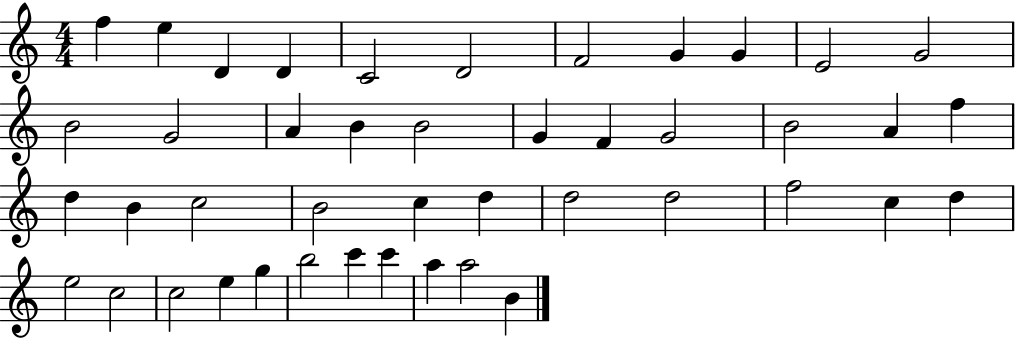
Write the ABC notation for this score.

X:1
T:
M:4/4
L:1/8
K:C
f2 e2 D2 D2 | C4 D4 | F4 G2 G2 | E4 G4 |
B4 G4 | A2 B2 B4 | G2 F2 G4 | B4 A2 f2 |
d2 B2 c4 | B4 c2 d2 | d4 d4 | f4 c2 d2 |
e4 c4 | c4 e2 g2 | b4 c'2 c'2 | a2 a4 B2 |]